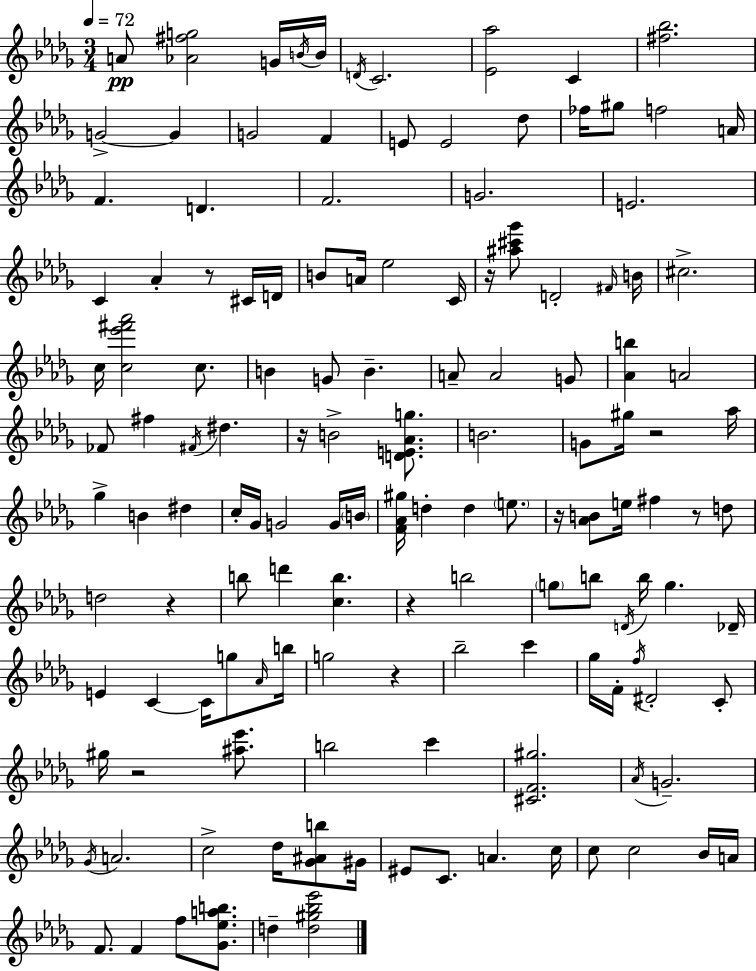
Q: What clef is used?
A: treble